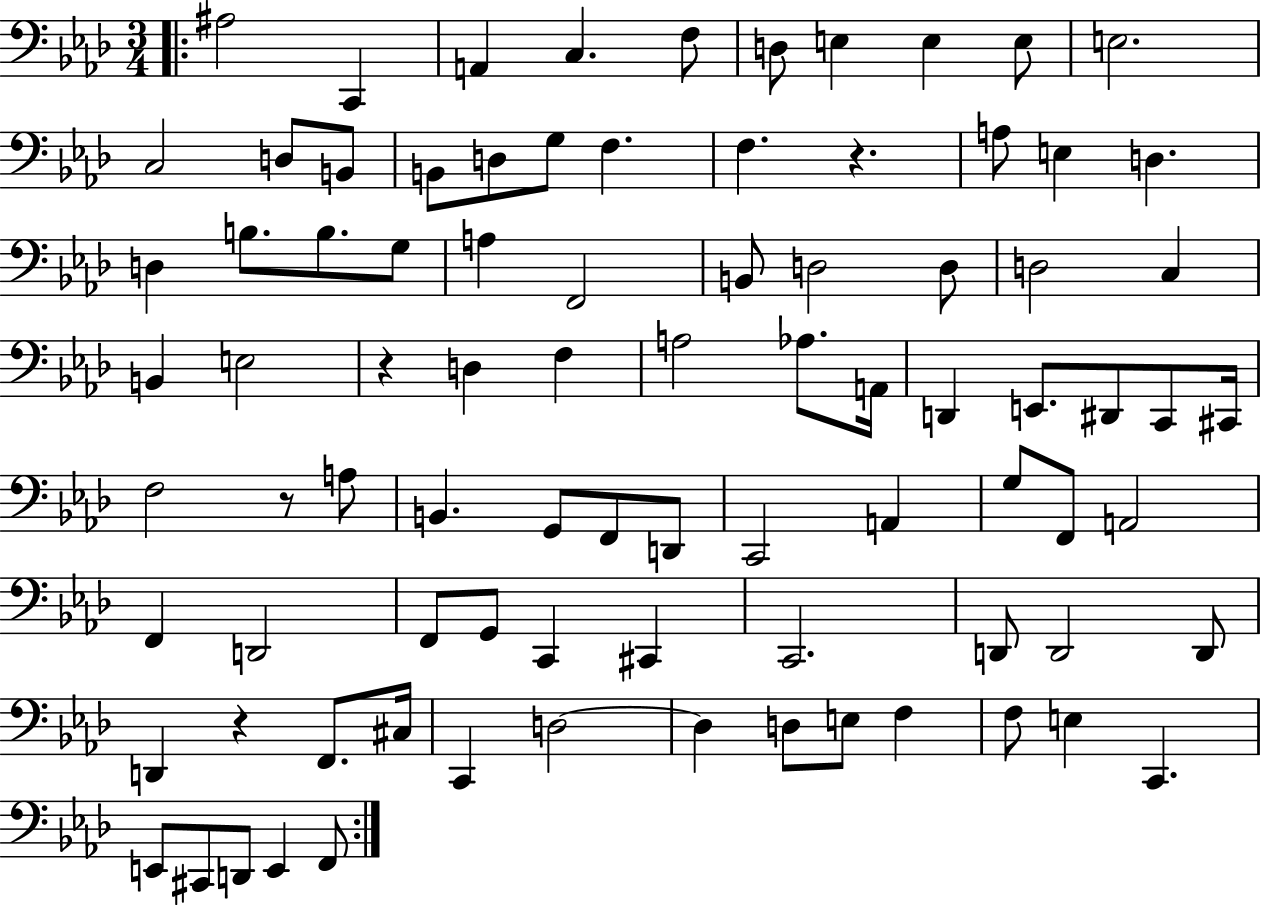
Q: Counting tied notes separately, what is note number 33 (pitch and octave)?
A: B2